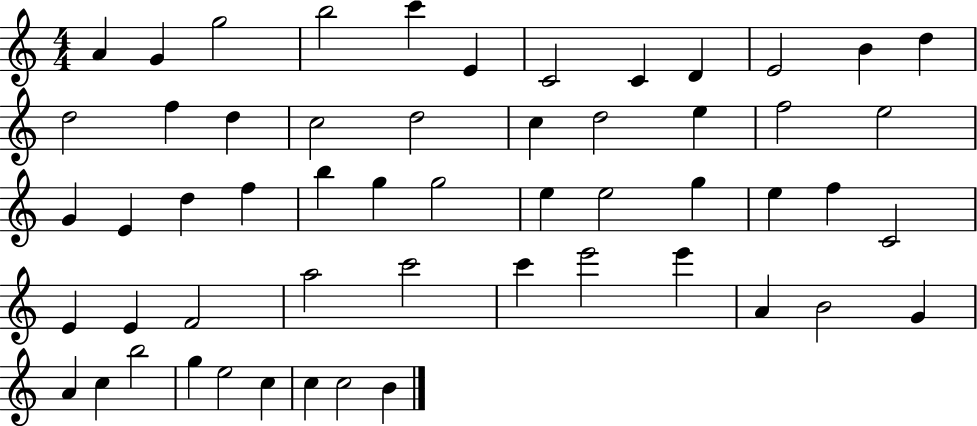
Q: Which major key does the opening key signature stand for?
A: C major